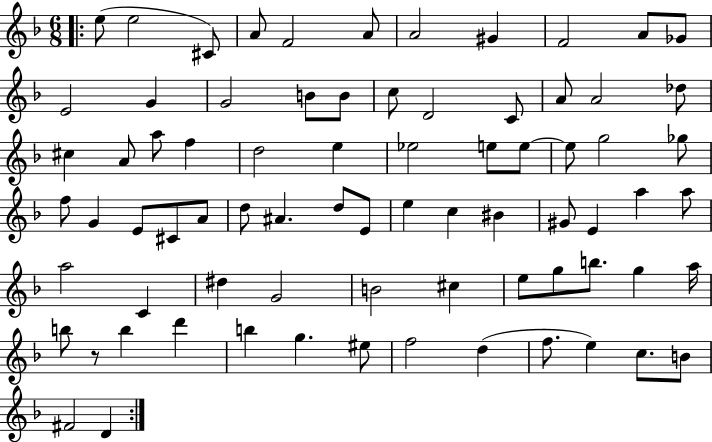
E5/e E5/h C#4/e A4/e F4/h A4/e A4/h G#4/q F4/h A4/e Gb4/e E4/h G4/q G4/h B4/e B4/e C5/e D4/h C4/e A4/e A4/h Db5/e C#5/q A4/e A5/e F5/q D5/h E5/q Eb5/h E5/e E5/e E5/e G5/h Gb5/e F5/e G4/q E4/e C#4/e A4/e D5/e A#4/q. D5/e E4/e E5/q C5/q B#4/q G#4/e E4/q A5/q A5/e A5/h C4/q D#5/q G4/h B4/h C#5/q E5/e G5/e B5/e. G5/q A5/s B5/e R/e B5/q D6/q B5/q G5/q. E#5/e F5/h D5/q F5/e. E5/q C5/e. B4/e F#4/h D4/q